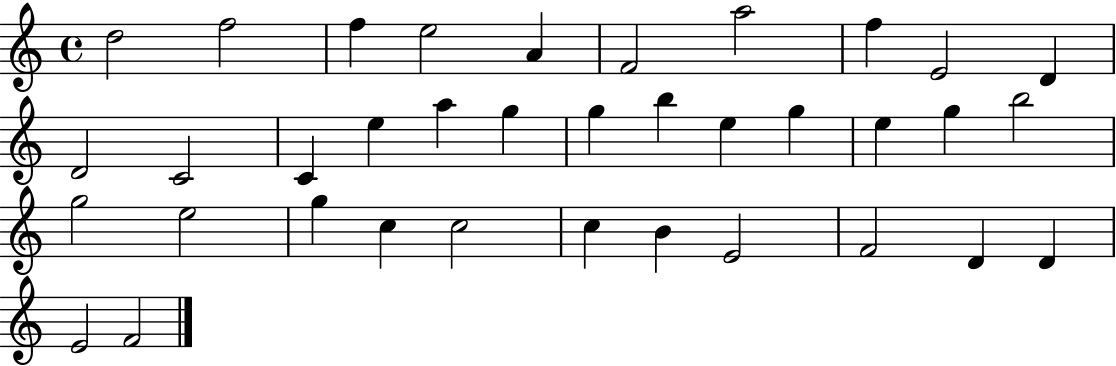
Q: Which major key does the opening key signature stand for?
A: C major